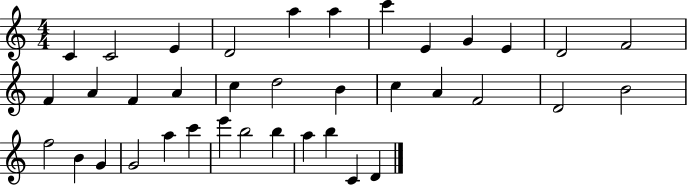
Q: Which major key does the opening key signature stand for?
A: C major